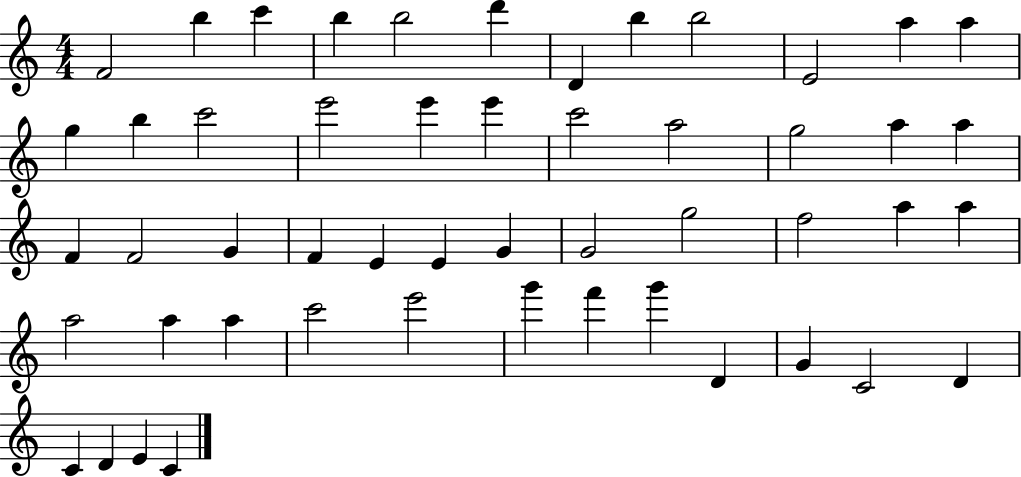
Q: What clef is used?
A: treble